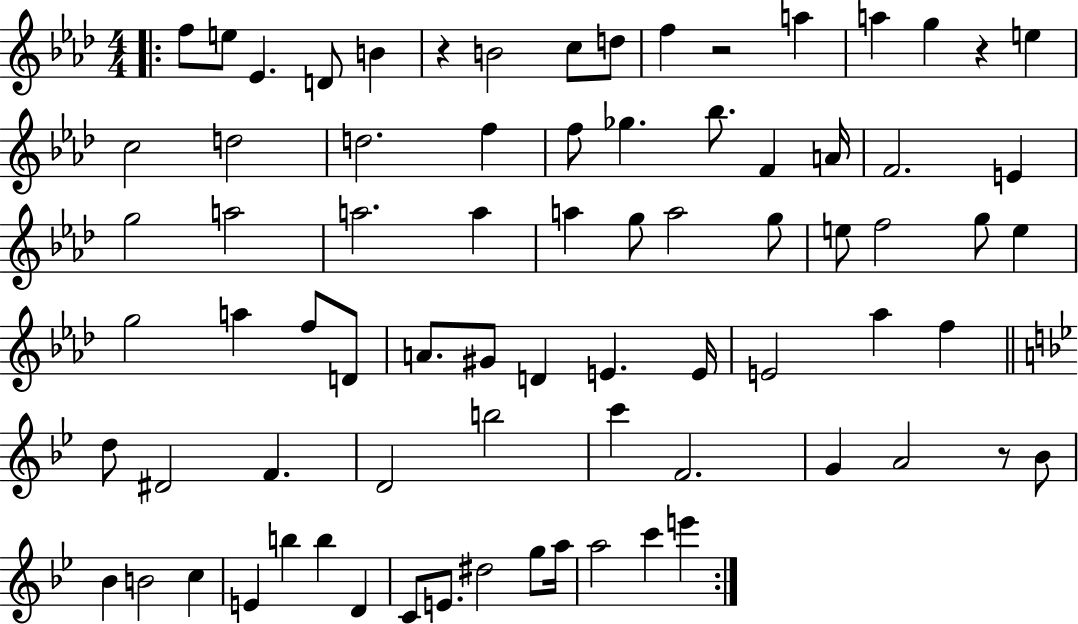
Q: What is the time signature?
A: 4/4